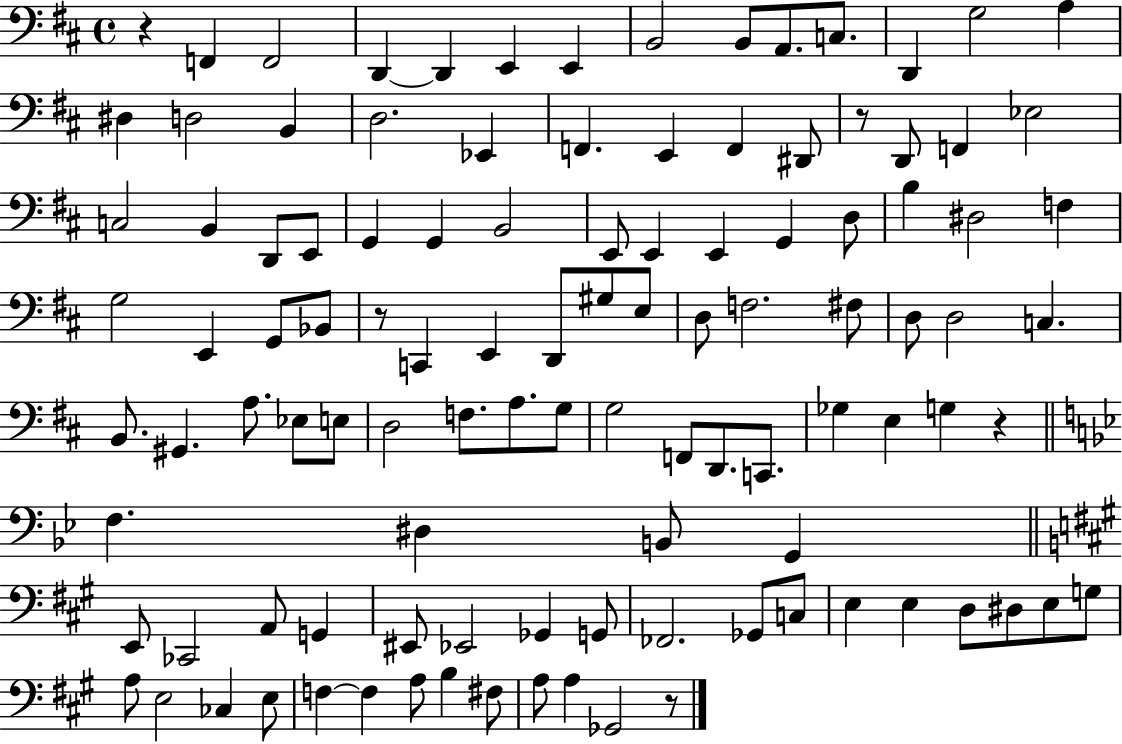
R/q F2/q F2/h D2/q D2/q E2/q E2/q B2/h B2/e A2/e. C3/e. D2/q G3/h A3/q D#3/q D3/h B2/q D3/h. Eb2/q F2/q. E2/q F2/q D#2/e R/e D2/e F2/q Eb3/h C3/h B2/q D2/e E2/e G2/q G2/q B2/h E2/e E2/q E2/q G2/q D3/e B3/q D#3/h F3/q G3/h E2/q G2/e Bb2/e R/e C2/q E2/q D2/e G#3/e E3/e D3/e F3/h. F#3/e D3/e D3/h C3/q. B2/e. G#2/q. A3/e. Eb3/e E3/e D3/h F3/e. A3/e. G3/e G3/h F2/e D2/e. C2/e. Gb3/q E3/q G3/q R/q F3/q. D#3/q B2/e G2/q E2/e Cb2/h A2/e G2/q E#2/e Eb2/h Gb2/q G2/e Fb2/h. Gb2/e C3/e E3/q E3/q D3/e D#3/e E3/e G3/e A3/e E3/h Cb3/q E3/e F3/q F3/q A3/e B3/q F#3/e A3/e A3/q Gb2/h R/e